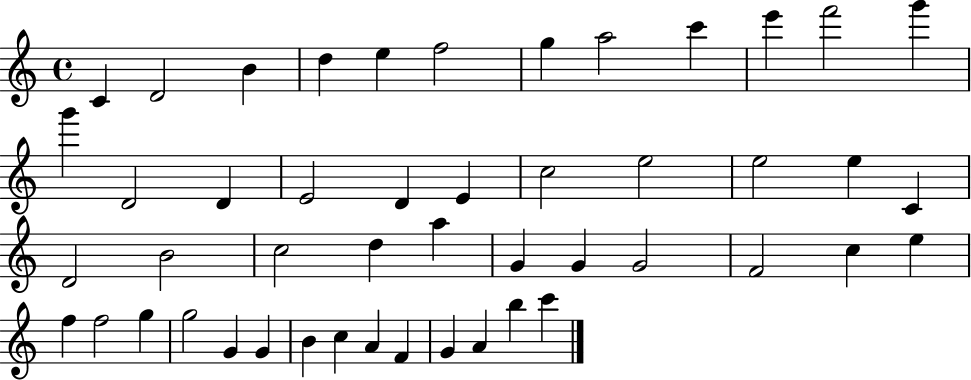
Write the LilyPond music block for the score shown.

{
  \clef treble
  \time 4/4
  \defaultTimeSignature
  \key c \major
  c'4 d'2 b'4 | d''4 e''4 f''2 | g''4 a''2 c'''4 | e'''4 f'''2 g'''4 | \break g'''4 d'2 d'4 | e'2 d'4 e'4 | c''2 e''2 | e''2 e''4 c'4 | \break d'2 b'2 | c''2 d''4 a''4 | g'4 g'4 g'2 | f'2 c''4 e''4 | \break f''4 f''2 g''4 | g''2 g'4 g'4 | b'4 c''4 a'4 f'4 | g'4 a'4 b''4 c'''4 | \break \bar "|."
}